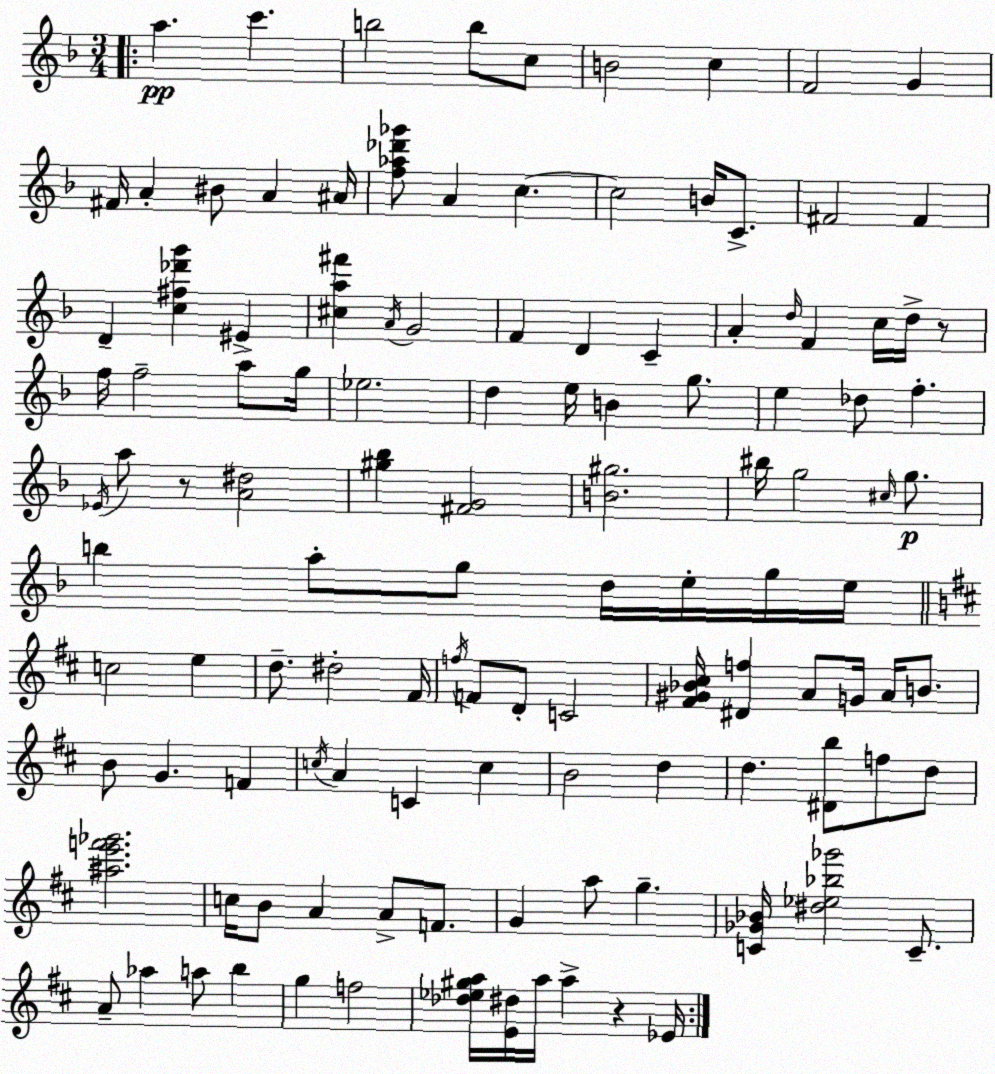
X:1
T:
M:3/4
L:1/8
K:Dm
|: !pp!a3 c'3 | =b4 =b c | =B4 c2 | F4 G2 |
^F/2 .A2 ^B A2 ^A/2 | [f_a_d'_g'] =A2 c3- | c4 =B/2 !accent!C3/2 | ^F4 ^F2 |
!tenuto!D2 [c^f_d'g']2 !accent!^E2 | [^ca^f']2 {/A/2} G4 | F2 D2 !tenuto!C2 | .A2 {d/2} F2 c/2 !accent!d/2 z |
f/2 !tenuto!f4 a g/2 | _e6 | d2 e/2 =B2 g3/2 | e2 _d .f3 |
{/_E/2} a z [A^d]4 | [^gb]2 [^F=G]4 | [=B^g]6 | ^b/2 g4 {^c/2} !p!g3/2 |
=b2 .a g d/2 .e/2 g/2 e/2 ||
K:Bm
=c4 e2 | !tenuto!d3/2 .^d4 F/2 | {/=f/2} =F .D =C4 | [F^G_Bc]/2 [^D=f]2 A =G/2 A/2 =B3/2 |
B G3 =F2 | {/=c/2} A2 =C2 =c2 | B4 d2 | d3 [^Db] =f =d |
[^ae'=f'_g']6 | =c/2 B A2 !accent!A =F3/2 | G2 a !tenuto!g3 | [=C_G_B]/2 [^d_e_b_g']4 !tenuto!=C3/2 |
!tenuto!A _a2 =a b2 | g2 =f4 | [_d_e^ga]/2 [=E^d]/2 a/2 !accent!a2 z2 _E/2 :|